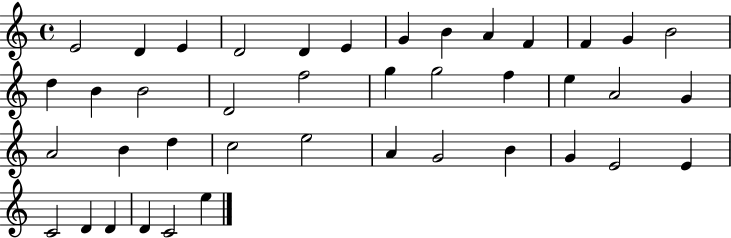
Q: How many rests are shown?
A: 0